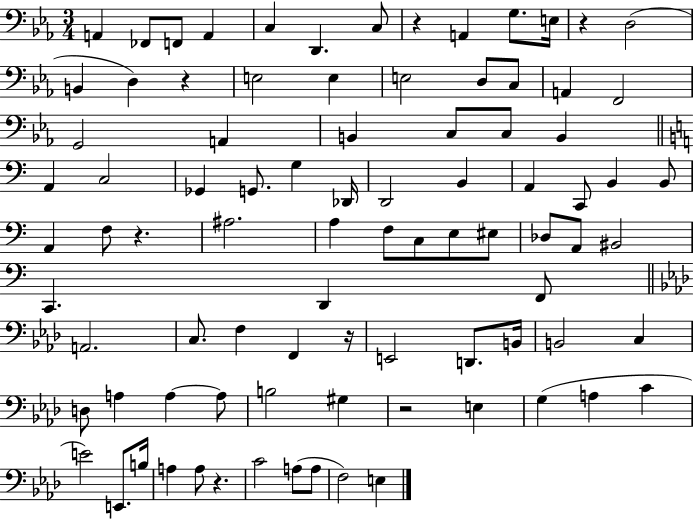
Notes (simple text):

A2/q Fb2/e F2/e A2/q C3/q D2/q. C3/e R/q A2/q G3/e. E3/s R/q D3/h B2/q D3/q R/q E3/h E3/q E3/h D3/e C3/e A2/q F2/h G2/h A2/q B2/q C3/e C3/e B2/q A2/q C3/h Gb2/q G2/e. G3/q Db2/s D2/h B2/q A2/q C2/e B2/q B2/e A2/q F3/e R/q. A#3/h. A3/q F3/e C3/e E3/e E#3/e Db3/e A2/e B#2/h C2/q. D2/q F2/e A2/h. C3/e. F3/q F2/q R/s E2/h D2/e. B2/s B2/h C3/q D3/e A3/q A3/q A3/e B3/h G#3/q R/h E3/q G3/q A3/q C4/q E4/h E2/e. B3/s A3/q A3/e R/q. C4/h A3/e A3/e F3/h E3/q